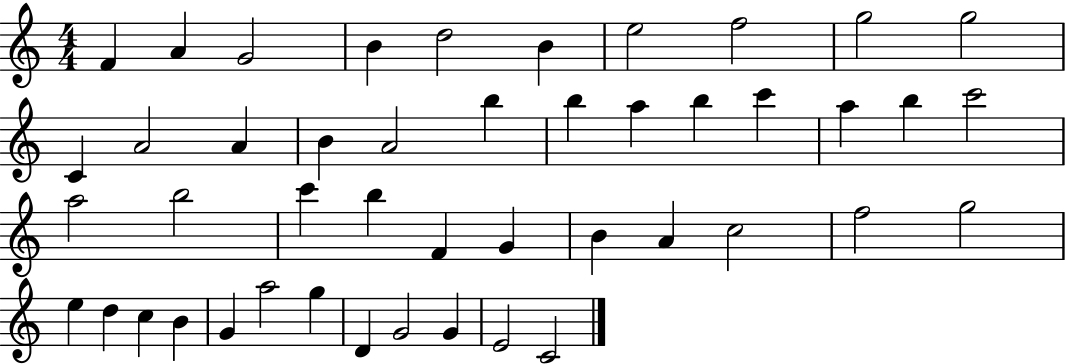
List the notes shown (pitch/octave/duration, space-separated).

F4/q A4/q G4/h B4/q D5/h B4/q E5/h F5/h G5/h G5/h C4/q A4/h A4/q B4/q A4/h B5/q B5/q A5/q B5/q C6/q A5/q B5/q C6/h A5/h B5/h C6/q B5/q F4/q G4/q B4/q A4/q C5/h F5/h G5/h E5/q D5/q C5/q B4/q G4/q A5/h G5/q D4/q G4/h G4/q E4/h C4/h